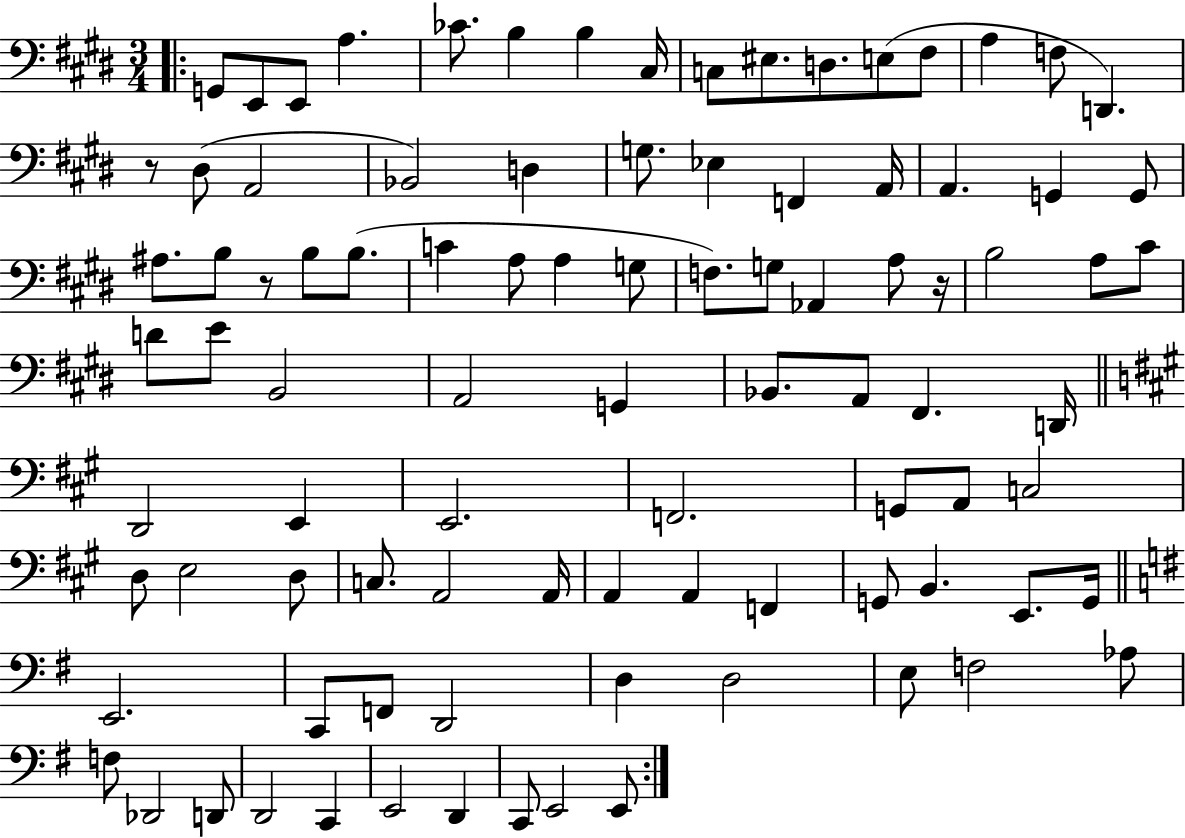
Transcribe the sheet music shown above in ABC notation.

X:1
T:
M:3/4
L:1/8
K:E clef=bass
|: =G,, E,, E,, A,3 | _C3/2 B,2 B,2 ^C,/2 | =C, ^E,3/2 =D,3/2 (=E, F, | A,2 =F, =D,,3) |
z (D, A,,4 | _B,,4) =D,2 | =G,3/2 _E,2 =F,,2 A,,/2 | A,,3 =G,,2 =G,, |
^A,3/2 B, z B, (B,3/2 | =C2 A, A,2 =G, | =F,3/2) =G, _A,,2 =A, z/2 | B,4 A, C |
=D E B,,4 | A,,4 =G,,2 | _B,,3/2 A,, F,,3 =D,,/2 ||
K:A clef=bass
D,,4 E,,2 | E,,6 | =F,,6 | =G,, A,, =C,4 |
D, E,4 D, | =C,3/2 A,,4 A,,/2 | A,,2 A,,2 =F,,2 | =G,, B,,3 E,,3/2 =G,,/2 ||
K:G clef=bass
E,,6 | C,, =F,, D,,4 | D,2 D,4 | E, =F,4 _A, |
=F, _D,,4 =D,, | D,,4 C,,2 | E,,4 D,,2 | C,, E,,4 E,, :|